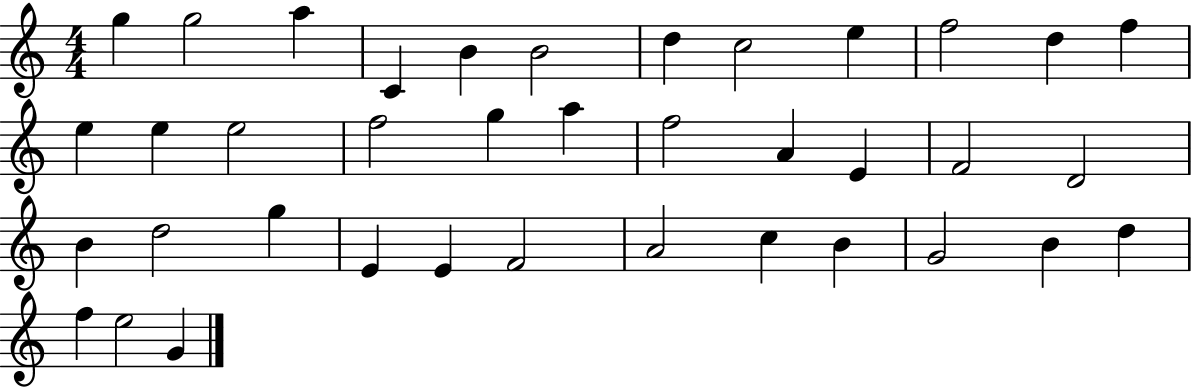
G5/q G5/h A5/q C4/q B4/q B4/h D5/q C5/h E5/q F5/h D5/q F5/q E5/q E5/q E5/h F5/h G5/q A5/q F5/h A4/q E4/q F4/h D4/h B4/q D5/h G5/q E4/q E4/q F4/h A4/h C5/q B4/q G4/h B4/q D5/q F5/q E5/h G4/q